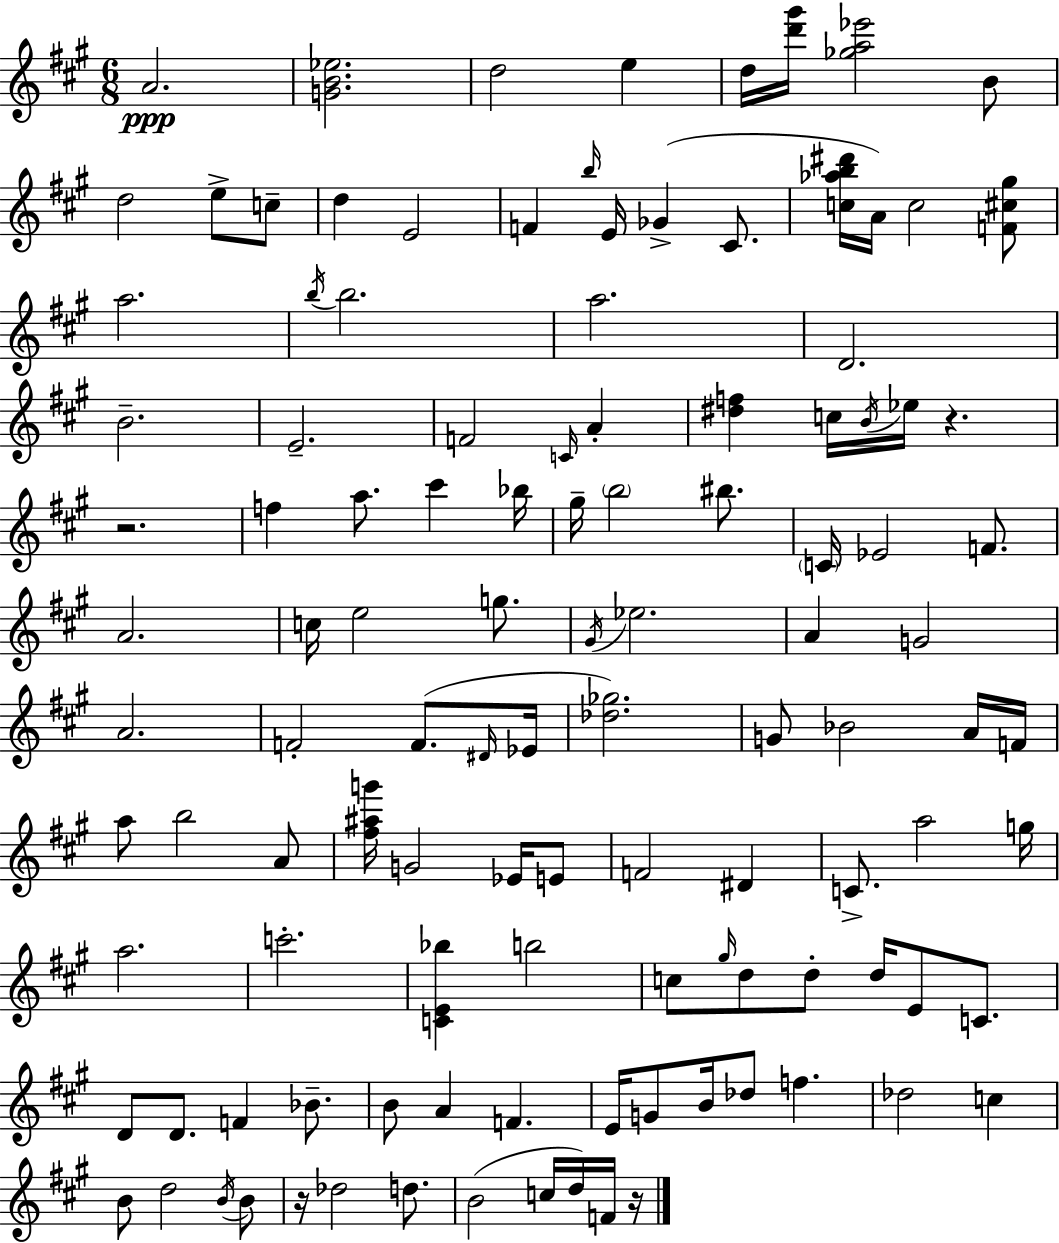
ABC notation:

X:1
T:
M:6/8
L:1/8
K:A
!ppp!A6 | [=GB_e]6 | d4 e2 | d/2 [d'g']/2 [_ga_e']4 B |
d4 !accent!e !tenuto!=c | d2 E4 | =F2 {b/2} E/2 (!accent!_G2 C3/2 | [=c_ab^d']/2 =A/2) =c4 [=F^cg] |
a6 | {/b/2} b6 | a6 | D6 |
!tenuto!B6 | !tenuto!E6 | =F4 {=C/2} .A2 | [^d=f]2 =c/2 {/B/2} _e/2 z3 |
z6 | =f2 a3/2 c'2 _b/2 | !tenuto!g/2 b4 ^b3/2 | =C/2 _E4 =F3/2 |
A6 | =c/2 e4 =g3/2 | {/G/2} _e6 | A2 =G4 |
A6 | .=F4 (=F3/2 {^D/2} _E/2 | [_d_g]6) | =G _B4 A/2 =F/2 |
a b4 A | [f^a=g']/2 =G4 _E/2 =E | =F4 ^D2 | !accent!=C3/2 a4 =g/2 |
a6 | .=c'6 | [=CE_b]2 =b4 | =c {g/2} d .d d/2 E =C3/2 |
D D3/2 =F2 !tenuto!_B3/2 | B A2 =F3 | E/2 =G B/2 _d =f3 | _d4 =c2 |
B d4 {/B/2} B | z/2 _d4 =d3/2 | (B4 =c/2 d/2) =F/2 z/2 |]